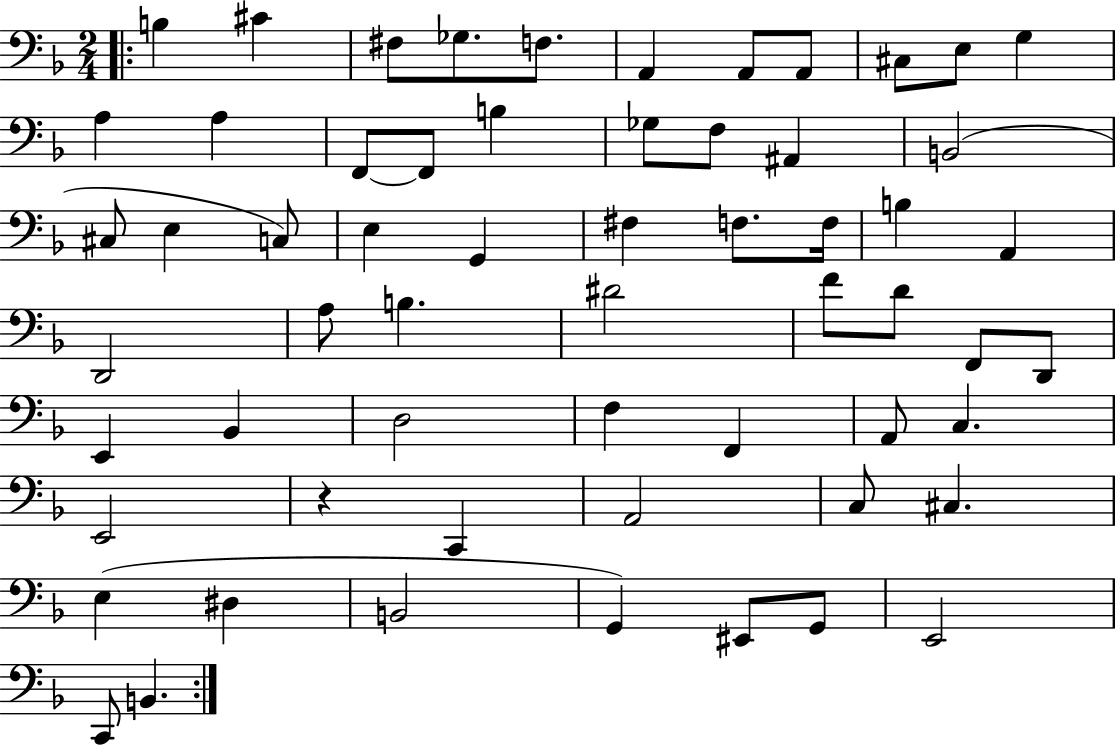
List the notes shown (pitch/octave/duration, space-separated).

B3/q C#4/q F#3/e Gb3/e. F3/e. A2/q A2/e A2/e C#3/e E3/e G3/q A3/q A3/q F2/e F2/e B3/q Gb3/e F3/e A#2/q B2/h C#3/e E3/q C3/e E3/q G2/q F#3/q F3/e. F3/s B3/q A2/q D2/h A3/e B3/q. D#4/h F4/e D4/e F2/e D2/e E2/q Bb2/q D3/h F3/q F2/q A2/e C3/q. E2/h R/q C2/q A2/h C3/e C#3/q. E3/q D#3/q B2/h G2/q E#2/e G2/e E2/h C2/e B2/q.